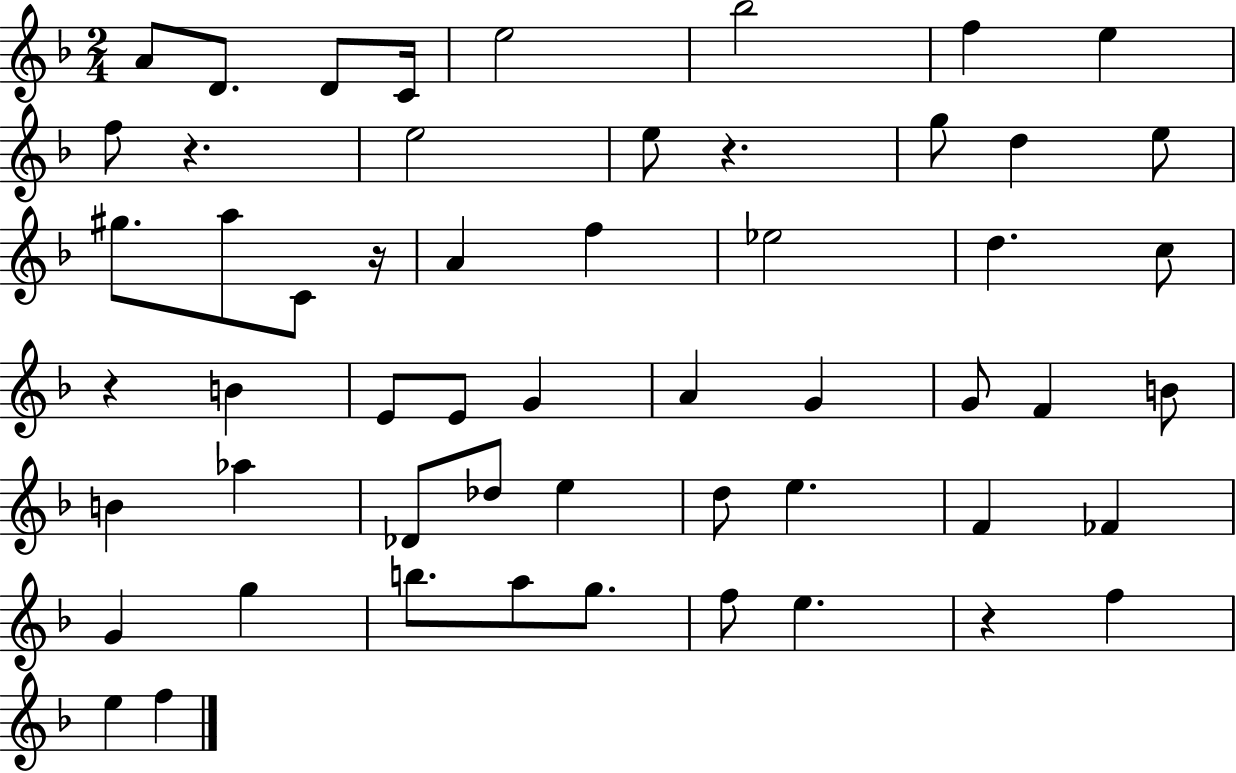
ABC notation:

X:1
T:
M:2/4
L:1/8
K:F
A D3/2 D C/2 | e4 | b4 | f2 e2 |
f z3 | e4 | e z3 | g d2 e |
^g3/2 a C z/2 | A2 f2 | _e4 | d3 c |
z2 =B2 | E E G2 | A2 G2 | G F2 =B |
=B2 _a2 | _D _d e2 | d e3 | F2 _F2 |
G2 g2 | =b3/2 a g3/2 | f e3 | z2 f2 |
e2 f2 |]